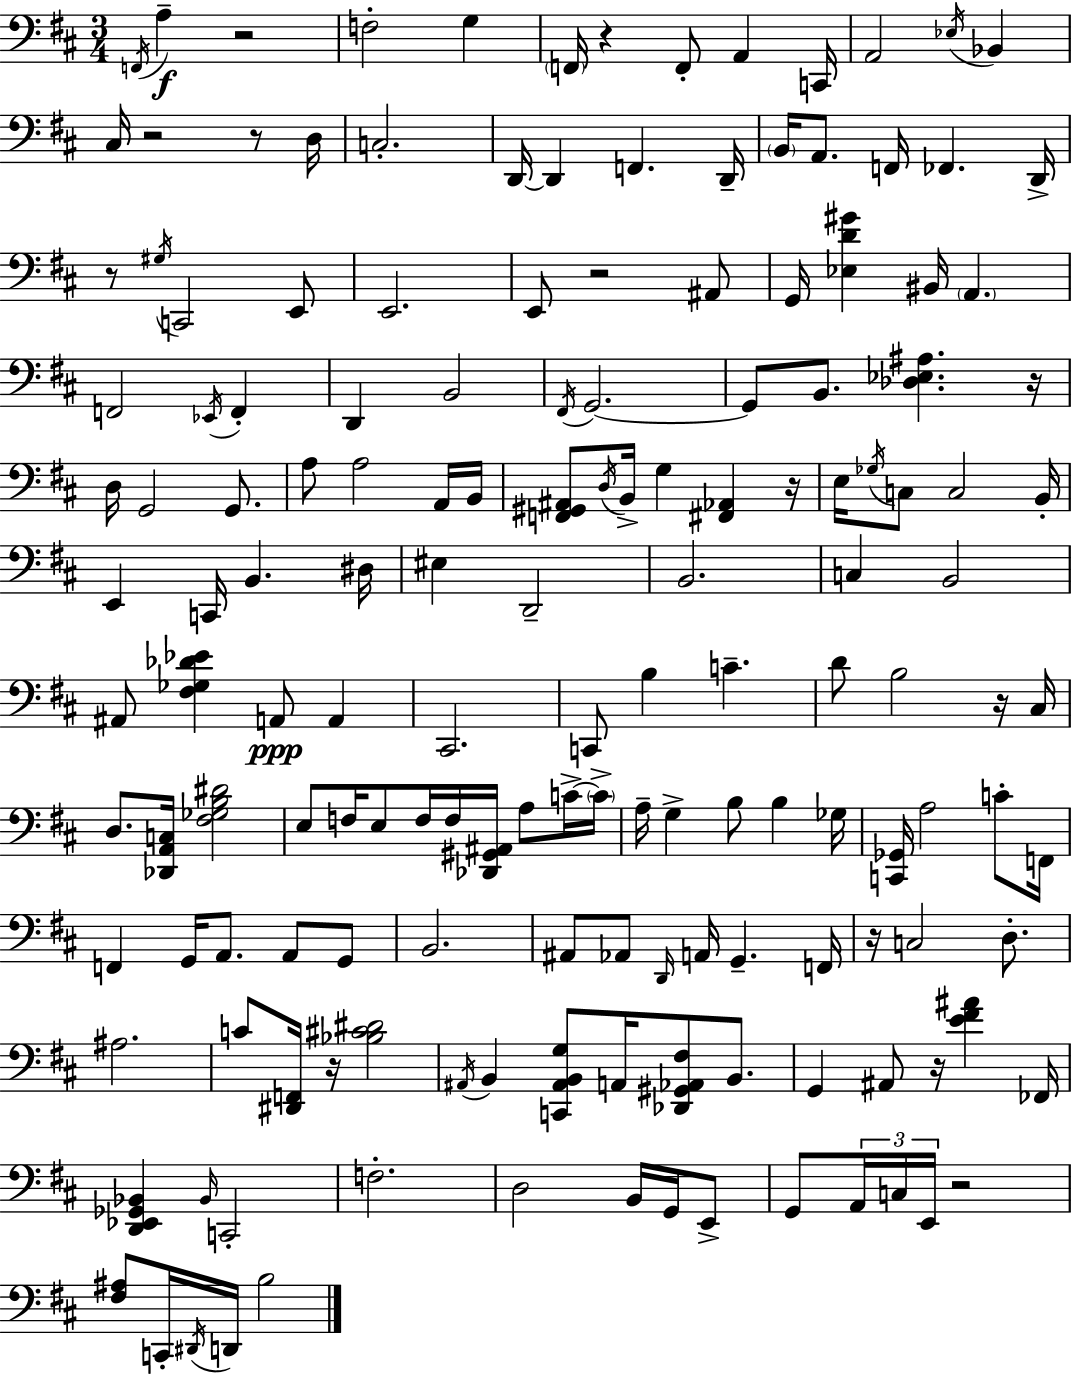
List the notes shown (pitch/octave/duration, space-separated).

{F2/s} A3/q R/h F3/h G3/q F2/s R/q F2/e A2/q C2/s A2/h {Eb3/s} Bb2/q C#3/s R/h R/e D3/s C3/h. D2/s D2/q F2/q. D2/s B2/s A2/e. F2/s Fb2/q. D2/s R/e {G#3/s} C2/h E2/e E2/h. E2/e R/h A#2/e G2/s [Eb3,D4,G#4]/q B#2/s A2/q. F2/h {Eb2/s} F2/q D2/q B2/h {F#2/s} G2/h. G2/e B2/e. [Db3,Eb3,A#3]/q. R/s D3/s G2/h G2/e. A3/e A3/h A2/s B2/s [F2,G#2,A#2]/e {D3/s} B2/s G3/q [F#2,Ab2]/q R/s E3/s {Gb3/s} C3/e C3/h B2/s E2/q C2/s B2/q. D#3/s E#3/q D2/h B2/h. C3/q B2/h A#2/e [F#3,Gb3,Db4,Eb4]/q A2/e A2/q C#2/h. C2/e B3/q C4/q. D4/e B3/h R/s C#3/s D3/e. [Db2,A2,C3]/s [F#3,Gb3,B3,D#4]/h E3/e F3/s E3/e F3/s F3/s [Db2,G#2,A#2]/s A3/e C4/s C4/s A3/s G3/q B3/e B3/q Gb3/s [C2,Gb2]/s A3/h C4/e F2/s F2/q G2/s A2/e. A2/e G2/e B2/h. A#2/e Ab2/e {D2/s} A2/s G2/q. F2/s R/s C3/h D3/e. A#3/h. C4/e [D#2,F2]/s R/s [Bb3,C#4,D#4]/h {A#2/s} B2/q [C2,A#2,B2,G3]/e A2/s [Db2,G#2,Ab2,F#3]/e B2/e. G2/q A#2/e R/s [E4,F#4,A#4]/q Fb2/s [D2,Eb2,Gb2,Bb2]/q {Bb2/s} C2/h F3/h. D3/h B2/s G2/s E2/e G2/e 3(A2/s C3/s E2/s) R/h [F#3,A#3]/e C2/s {D#2/s} D2/s B3/h